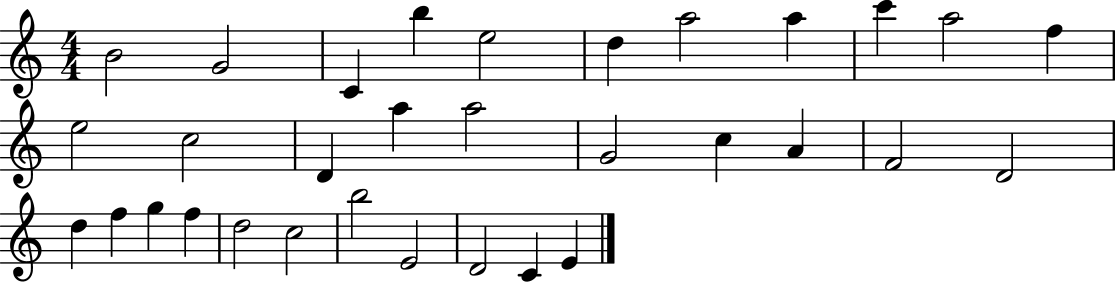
B4/h G4/h C4/q B5/q E5/h D5/q A5/h A5/q C6/q A5/h F5/q E5/h C5/h D4/q A5/q A5/h G4/h C5/q A4/q F4/h D4/h D5/q F5/q G5/q F5/q D5/h C5/h B5/h E4/h D4/h C4/q E4/q